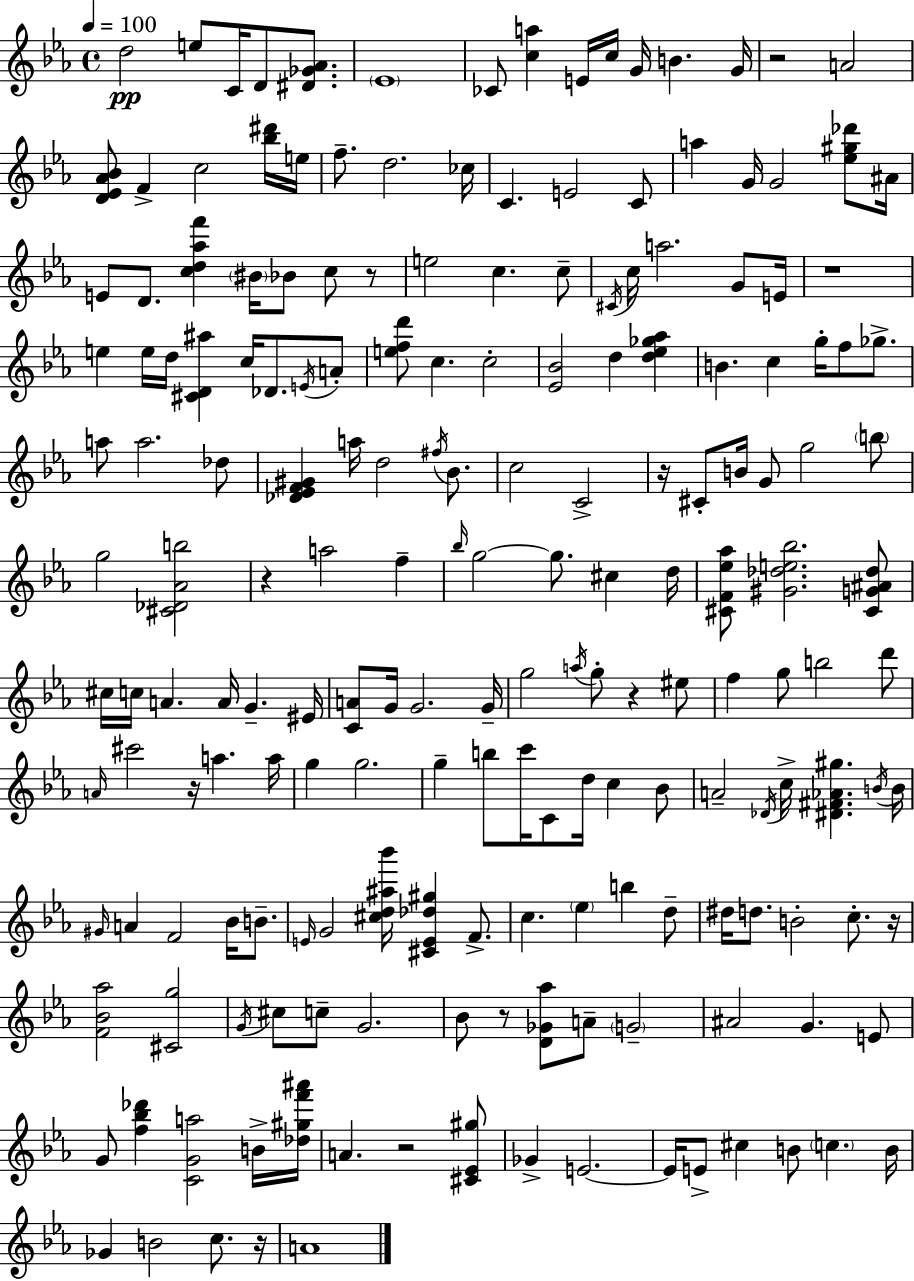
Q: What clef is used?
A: treble